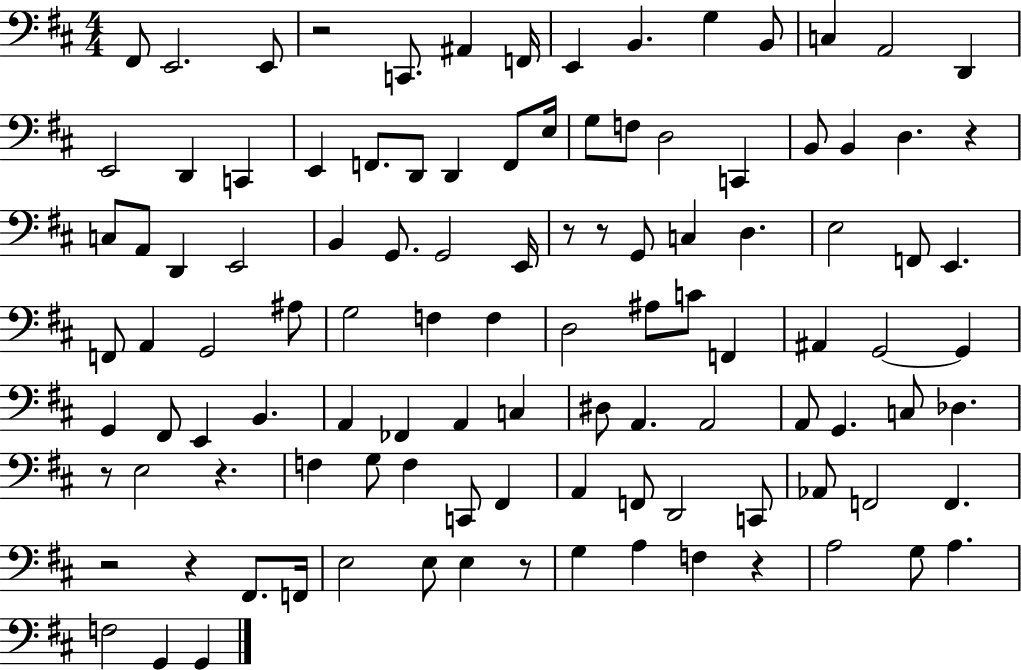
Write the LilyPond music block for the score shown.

{
  \clef bass
  \numericTimeSignature
  \time 4/4
  \key d \major
  fis,8 e,2. e,8 | r2 c,8. ais,4 f,16 | e,4 b,4. g4 b,8 | c4 a,2 d,4 | \break e,2 d,4 c,4 | e,4 f,8. d,8 d,4 f,8 e16 | g8 f8 d2 c,4 | b,8 b,4 d4. r4 | \break c8 a,8 d,4 e,2 | b,4 g,8. g,2 e,16 | r8 r8 g,8 c4 d4. | e2 f,8 e,4. | \break f,8 a,4 g,2 ais8 | g2 f4 f4 | d2 ais8 c'8 f,4 | ais,4 g,2~ g,4 | \break g,4 fis,8 e,4 b,4. | a,4 fes,4 a,4 c4 | dis8 a,4. a,2 | a,8 g,4. c8 des4. | \break r8 e2 r4. | f4 g8 f4 c,8 fis,4 | a,4 f,8 d,2 c,8 | aes,8 f,2 f,4. | \break r2 r4 fis,8. f,16 | e2 e8 e4 r8 | g4 a4 f4 r4 | a2 g8 a4. | \break f2 g,4 g,4 | \bar "|."
}